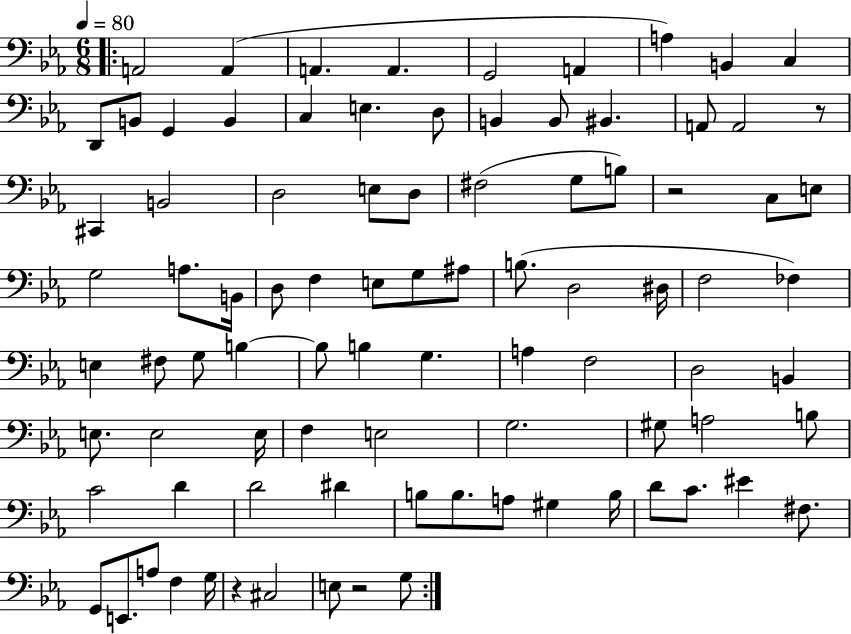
{
  \clef bass
  \numericTimeSignature
  \time 6/8
  \key ees \major
  \tempo 4 = 80
  \repeat volta 2 { \bar ".|:" a,2 a,4( | a,4. a,4. | g,2 a,4 | a4) b,4 c4 | \break d,8 b,8 g,4 b,4 | c4 e4. d8 | b,4 b,8 bis,4. | a,8 a,2 r8 | \break cis,4 b,2 | d2 e8 d8 | fis2( g8 b8) | r2 c8 e8 | \break g2 a8. b,16 | d8 f4 e8 g8 ais8 | b8.( d2 dis16 | f2 fes4) | \break e4 fis8 g8 b4~ | b8 b4 g4. | a4 f2 | d2 b,4 | \break e8. e2 e16 | f4 e2 | g2. | gis8 a2 b8 | \break c'2 d'4 | d'2 dis'4 | b8 b8. a8 gis4 b16 | d'8 c'8. eis'4 fis8. | \break g,8 e,8. a8 f4 g16 | r4 cis2 | e8 r2 g8 | }
}